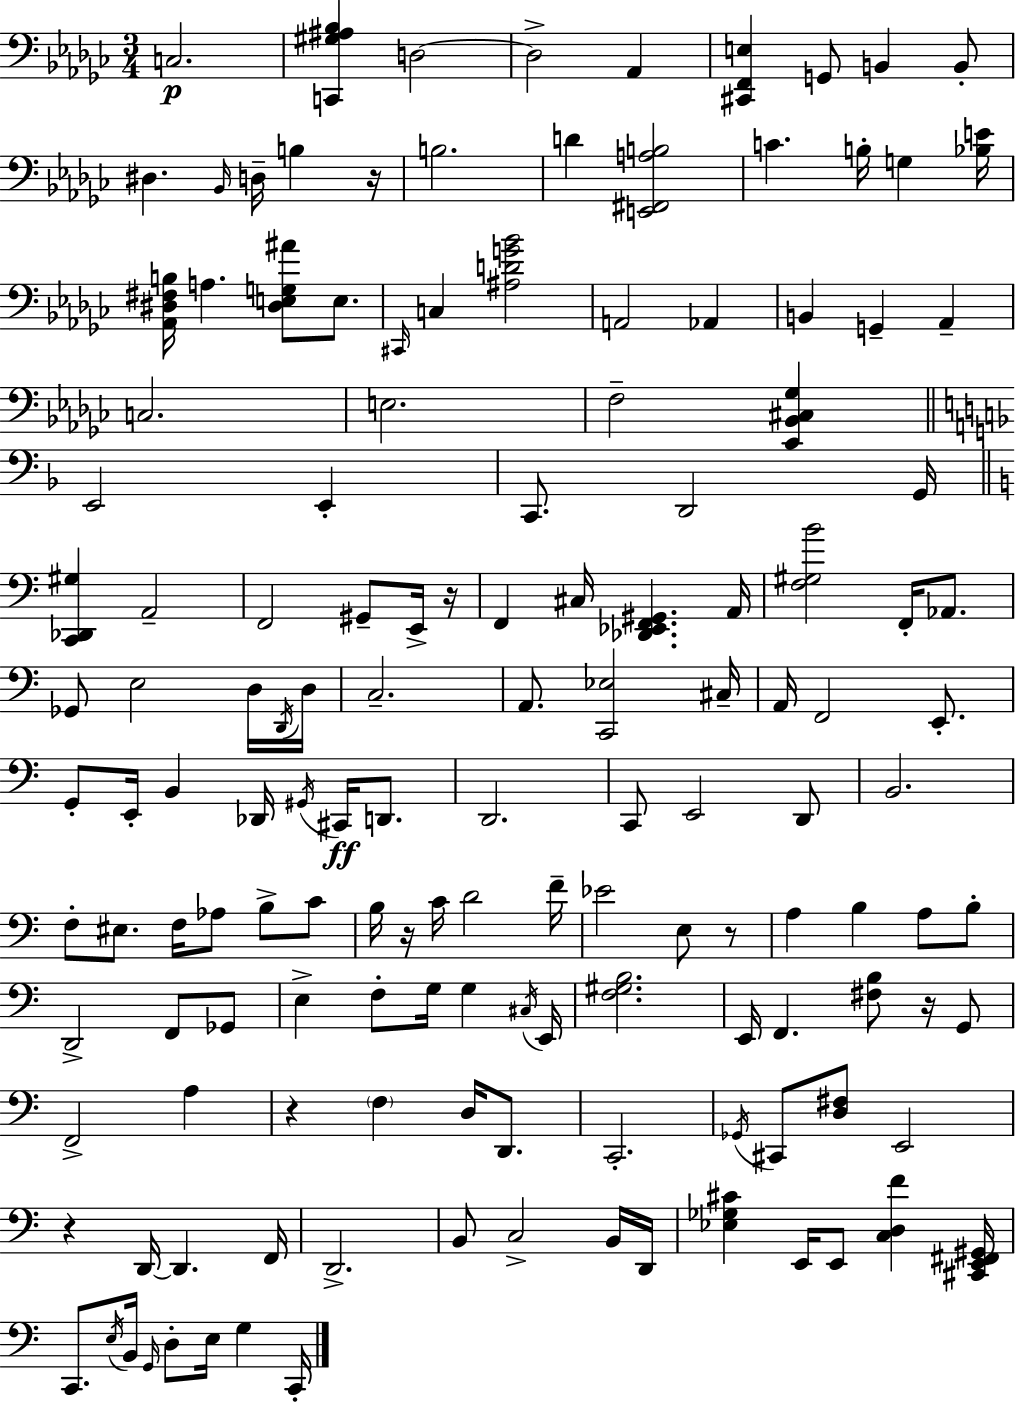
X:1
T:
M:3/4
L:1/8
K:Ebm clef=bass
!p!=C,6 | [=C,,^G,^A,B,]2 =D,4- | !accent!=D,4 A,,2 | [^C,,F,,=E,]2 =G,, =B,,2 .=B,, |
^D,3 {B,,/2} !tenuto!=D,/2 =B,2 z/2 | =B,6 | =D2 [=E,,^F,,=A,=B,]4 | =C3 .=B,/2 =G,2 [_B,=E]/2 |
[A,,^D,^F,=B,]/2 =A,3 [^D,=E,=G,^A] =E,3/2 | {^C,,/2} =C,2 [^A,=D=GB]4 | =A,,4 _A,,2 | =B,,2 !tenuto!=G,,2 !tenuto!A,,2 |
=C,6 | =E,6 | !tenuto!F,4 [E,,B,,^C,G,]2 ||
K:F clef=bass
E,,4 .E,,2 | C,,3/2 D,,4 G,,/2 ||
K:C clef=bass
[C,,_D,,^G,]2 !tenuto!A,,4 | F,,4 !tenuto!^G,, !accent!E,,/2 z/2 | F,,2 ^C,/2 [_D,,_E,,F,,^G,,]3 A,,/2 | [F,^G,B]4 .F,,/2 _A,,3/2 |
_G,, E,4 D,/2 {/D,,/2} D,/2 | !tenuto!C,6 | A,,3/2 [C,,_E,]4 !tenuto!^C,/2 | A,,/2 F,,4 .E,,3/2 |
.G,, .E,,/2 B,,2 _D,,/2 {/^G,,/2} !ff!^C,,/2 =D,,3/2 | D,,6 | C,, E,,4 D,, | B,,6 |
.F, ^E,3/2 F,/2 _A, !accent!B, C | B,/2 z/2 C/2 D4 !tenuto!F/2 | _E4 =E, z | A,2 B,2 A, .B, |
!accent!D,,4 F,, _G,, | !accent!E,2 .F, G,/2 G,2 {/^C,/2} E,,/2 | [F,^G,B,]6 | E,,/2 F,,3 [^F,B,] z/2 G,, |
!accent!F,,4 A,2 | z2 F,2 D,/2 D,,3/2 | .C,,6 | {/_G,,/2} ^C,, [D,^F,] E,,4 |
z2 D,,/2- D,,3 F,,/2 | !accent!D,,6 | B,, !accent!C,4 B,,/2 D,,/2 | [_E,_G,^C]2 =E,,/2 =E,, [=C,D,F]2 [^C,,=E,,^F,,^G,,]/2 |
C,,3/2 {/E,/2} B,,/2 {G,,/2} .D, E,/2 G,2 .C,,/2 |]